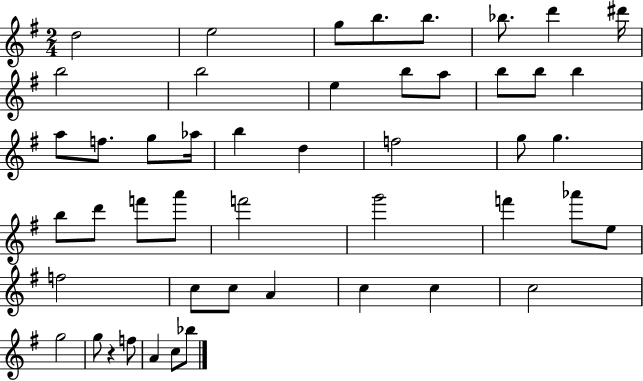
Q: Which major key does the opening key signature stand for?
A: G major